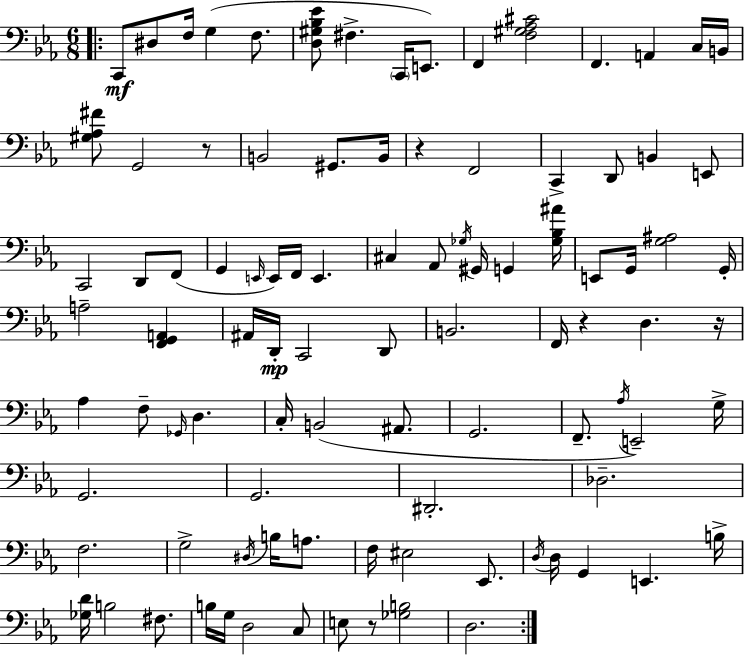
C2/e D#3/e F3/s G3/q F3/e. [D3,G#3,Bb3,Eb4]/e F#3/q. C2/s E2/e. F2/q [F3,G#3,Ab3,C#4]/h F2/q. A2/q C3/s B2/s [G#3,Ab3,F#4]/e G2/h R/e B2/h G#2/e. B2/s R/q F2/h C2/q D2/e B2/q E2/e C2/h D2/e F2/e G2/q {E2/s} E2/s F2/s E2/q. C#3/q Ab2/e {Gb3/s} G#2/s G2/q [Gb3,Bb3,A#4]/s E2/e G2/s [G3,A#3]/h G2/s A3/h [F2,G2,A2]/q A#2/s D2/s C2/h D2/e B2/h. F2/s R/q D3/q. R/s Ab3/q F3/e {Gb2/s} D3/q. C3/s B2/h A#2/e. G2/h. F2/e. {Ab3/s} E2/h G3/s G2/h. G2/h. D#2/h. Db3/h. F3/h. G3/h {D#3/s} B3/s A3/e. F3/s E#3/h Eb2/e. {D3/s} D3/s G2/q E2/q. B3/s [Gb3,D4]/s B3/h F#3/e. B3/s G3/s D3/h C3/e E3/e R/e [Gb3,B3]/h D3/h.